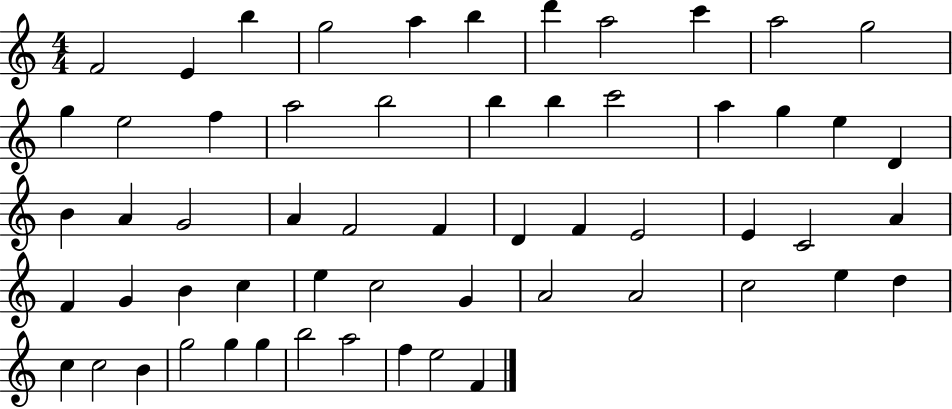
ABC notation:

X:1
T:
M:4/4
L:1/8
K:C
F4 E2 b2 | g4 a2 b2 | d'2 a4 c'2 | a4 g4 |
g2 e4 f2 | a4 b4 | b2 b2 c'4 | a2 g2 e2 D2 |
B2 A2 G4 | A2 F4 F2 | D2 F2 E4 | E2 C4 A2 |
F2 G2 B2 c2 | e2 c4 G2 | A4 A4 | c4 e2 d2 |
c2 c4 B2 | g4 g2 g2 | b4 a4 | f2 e4 F2 |]